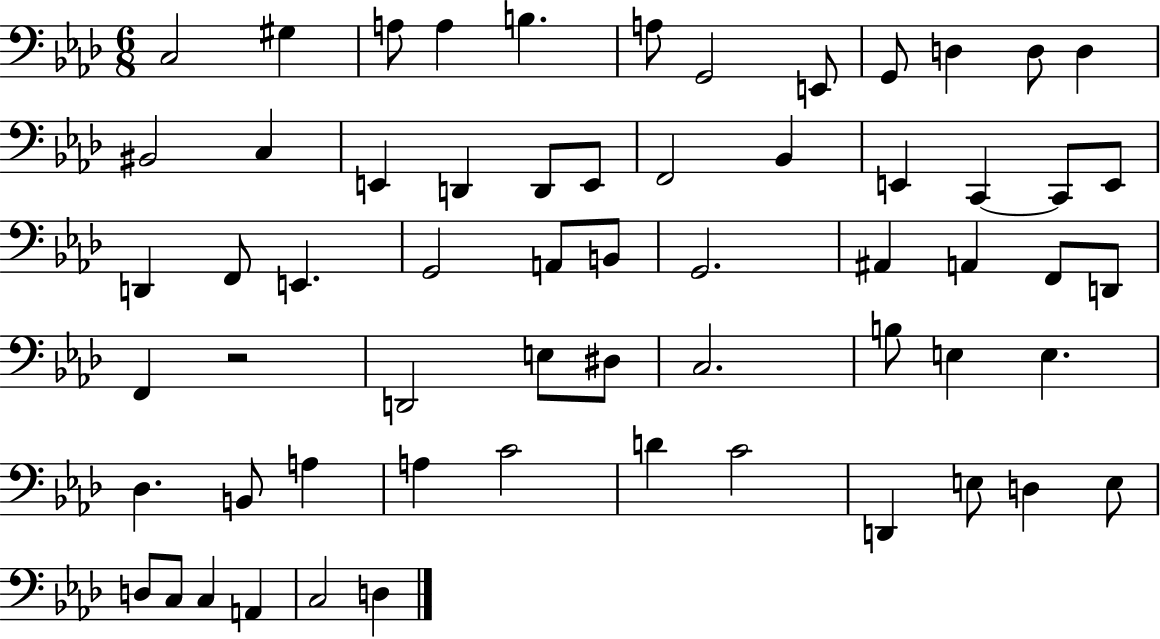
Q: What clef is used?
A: bass